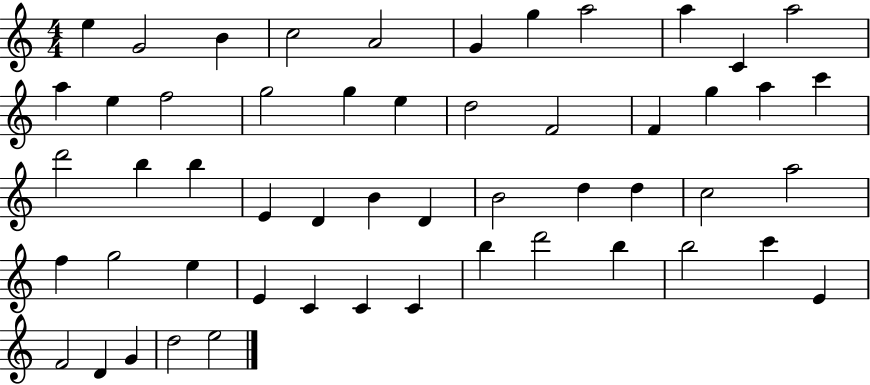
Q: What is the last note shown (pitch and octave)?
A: E5